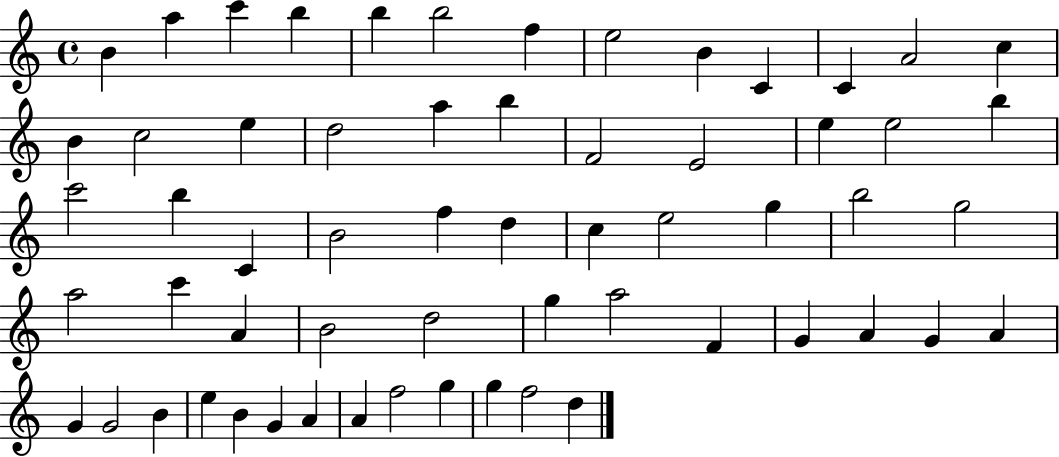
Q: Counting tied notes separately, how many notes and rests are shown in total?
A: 60